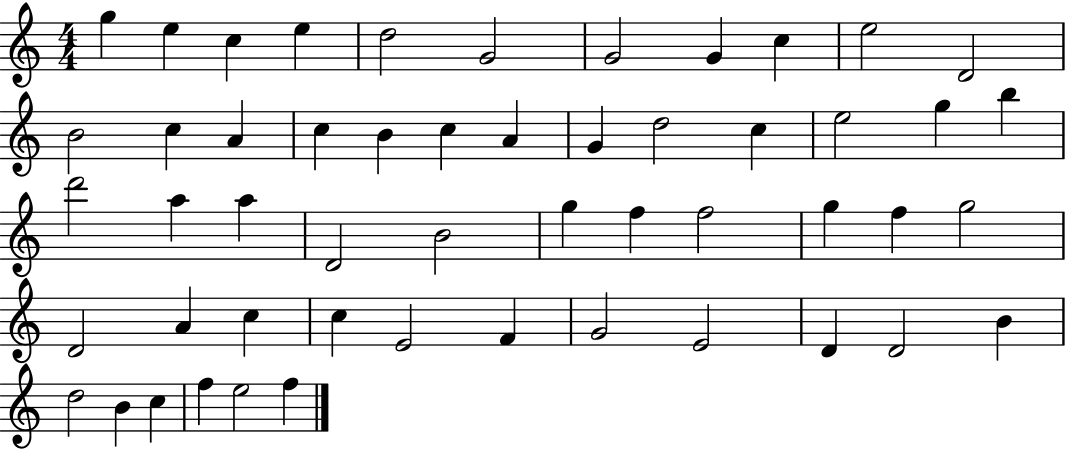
{
  \clef treble
  \numericTimeSignature
  \time 4/4
  \key c \major
  g''4 e''4 c''4 e''4 | d''2 g'2 | g'2 g'4 c''4 | e''2 d'2 | \break b'2 c''4 a'4 | c''4 b'4 c''4 a'4 | g'4 d''2 c''4 | e''2 g''4 b''4 | \break d'''2 a''4 a''4 | d'2 b'2 | g''4 f''4 f''2 | g''4 f''4 g''2 | \break d'2 a'4 c''4 | c''4 e'2 f'4 | g'2 e'2 | d'4 d'2 b'4 | \break d''2 b'4 c''4 | f''4 e''2 f''4 | \bar "|."
}